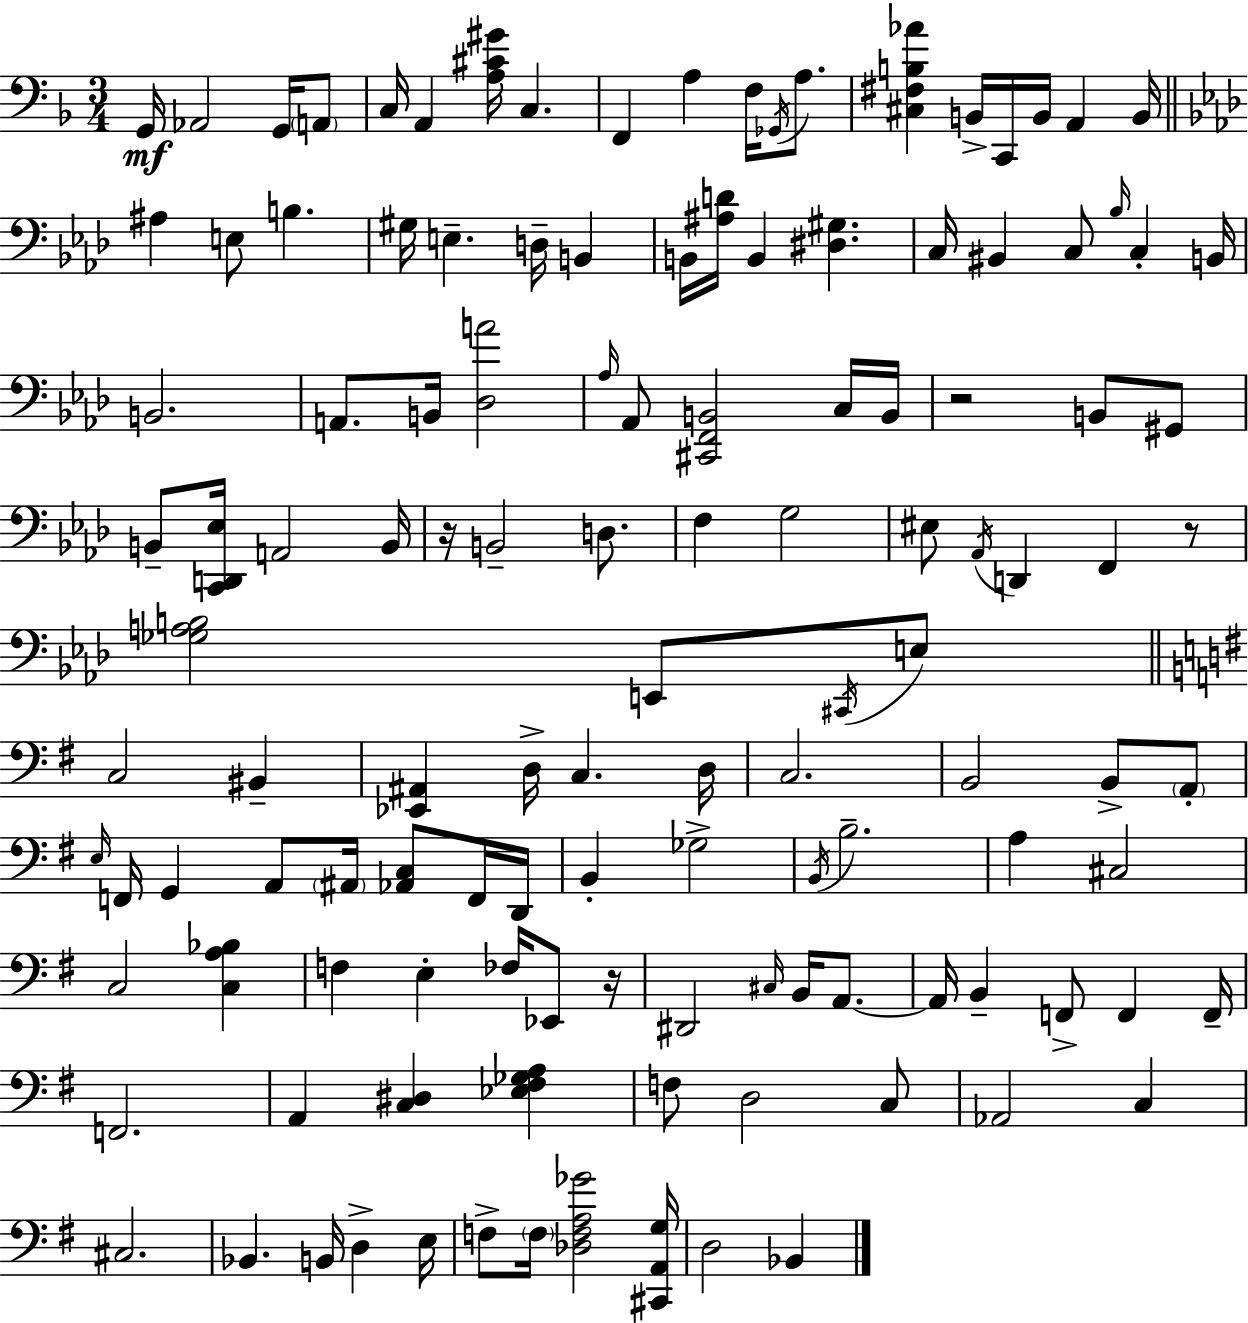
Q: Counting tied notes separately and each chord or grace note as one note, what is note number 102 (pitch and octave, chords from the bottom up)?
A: F2